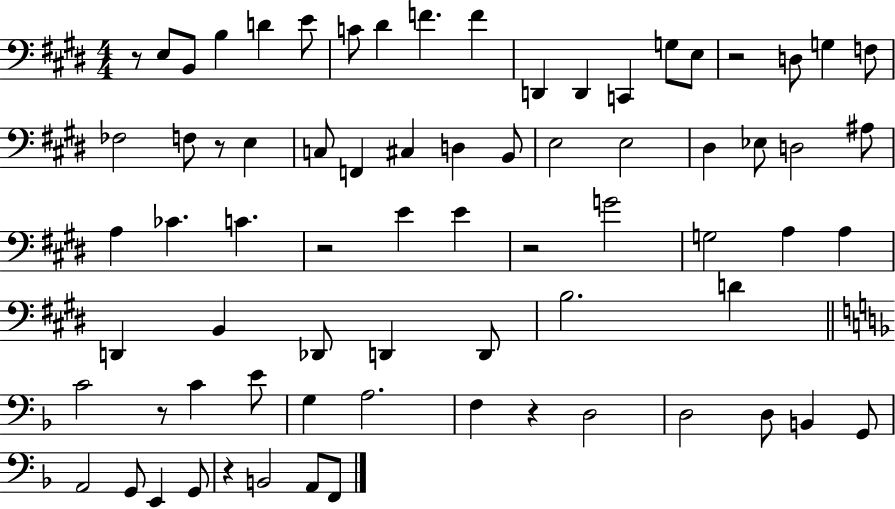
R/e E3/e B2/e B3/q D4/q E4/e C4/e D#4/q F4/q. F4/q D2/q D2/q C2/q G3/e E3/e R/h D3/e G3/q F3/e Fb3/h F3/e R/e E3/q C3/e F2/q C#3/q D3/q B2/e E3/h E3/h D#3/q Eb3/e D3/h A#3/e A3/q Cb4/q. C4/q. R/h E4/q E4/q R/h G4/h G3/h A3/q A3/q D2/q B2/q Db2/e D2/q D2/e B3/h. D4/q C4/h R/e C4/q E4/e G3/q A3/h. F3/q R/q D3/h D3/h D3/e B2/q G2/e A2/h G2/e E2/q G2/e R/q B2/h A2/e F2/e